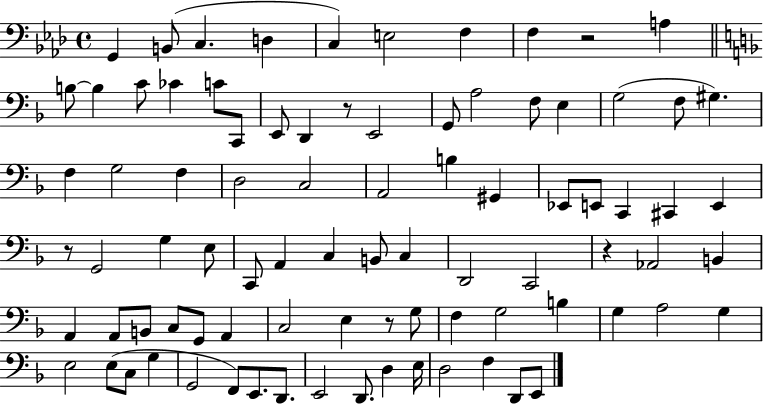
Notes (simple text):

G2/q B2/e C3/q. D3/q C3/q E3/h F3/q F3/q R/h A3/q B3/e B3/q C4/e Cb4/q C4/e C2/e E2/e D2/q R/e E2/h G2/e A3/h F3/e E3/q G3/h F3/e G#3/q. F3/q G3/h F3/q D3/h C3/h A2/h B3/q G#2/q Eb2/e E2/e C2/q C#2/q E2/q R/e G2/h G3/q E3/e C2/e A2/q C3/q B2/e C3/q D2/h C2/h R/q Ab2/h B2/q A2/q A2/e B2/e C3/e G2/e A2/q C3/h E3/q R/e G3/e F3/q G3/h B3/q G3/q A3/h G3/q E3/h E3/e C3/e G3/q G2/h F2/e E2/e. D2/e. E2/h D2/e. D3/q E3/s D3/h F3/q D2/e E2/e